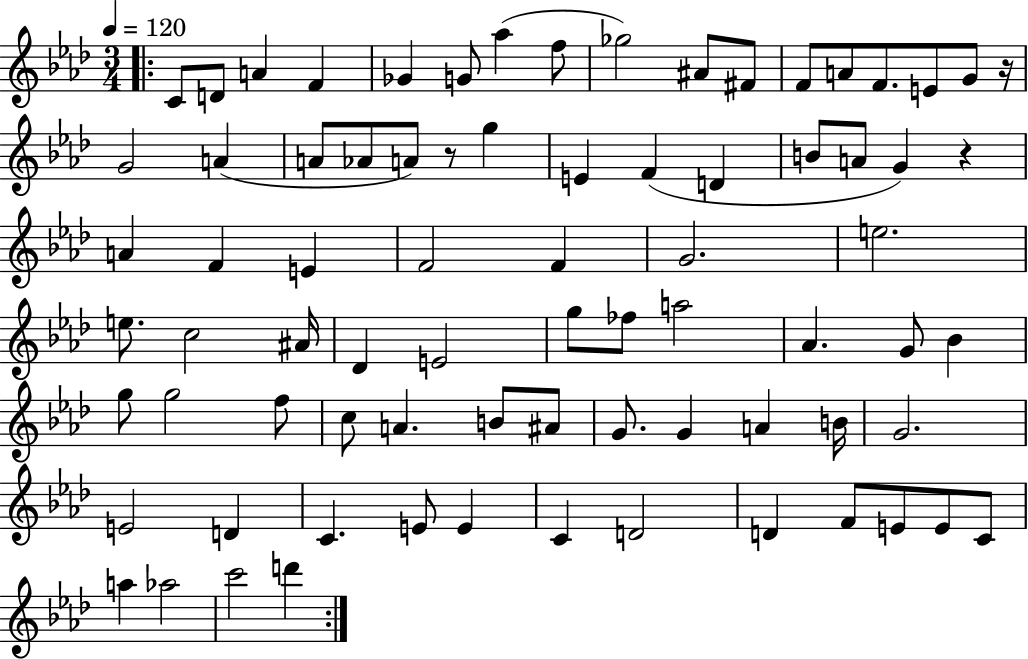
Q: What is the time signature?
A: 3/4